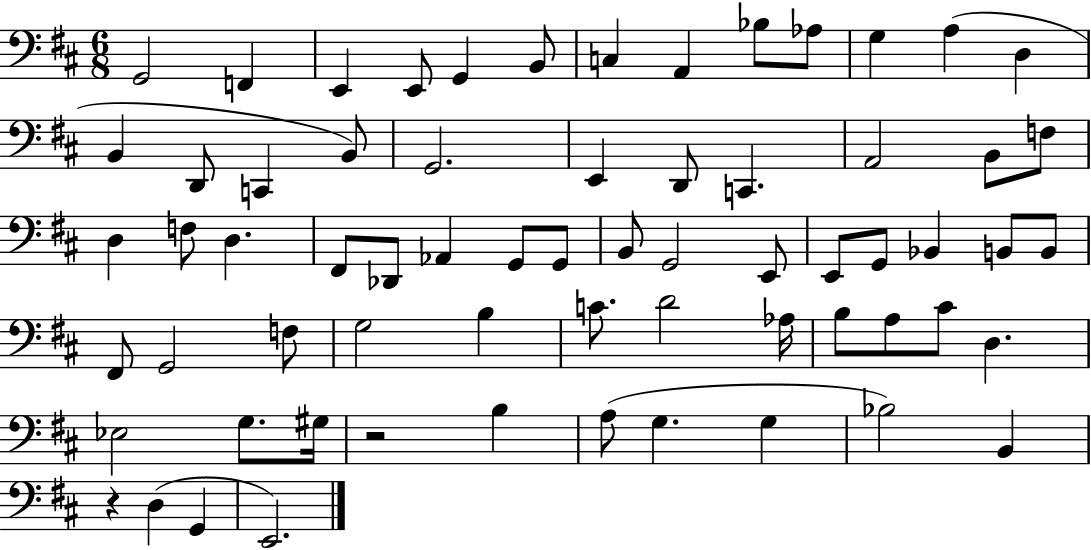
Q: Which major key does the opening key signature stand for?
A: D major